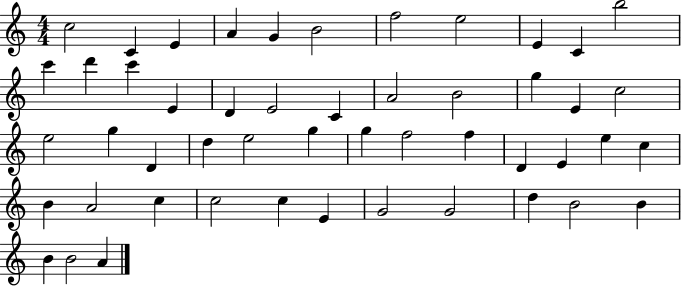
C5/h C4/q E4/q A4/q G4/q B4/h F5/h E5/h E4/q C4/q B5/h C6/q D6/q C6/q E4/q D4/q E4/h C4/q A4/h B4/h G5/q E4/q C5/h E5/h G5/q D4/q D5/q E5/h G5/q G5/q F5/h F5/q D4/q E4/q E5/q C5/q B4/q A4/h C5/q C5/h C5/q E4/q G4/h G4/h D5/q B4/h B4/q B4/q B4/h A4/q